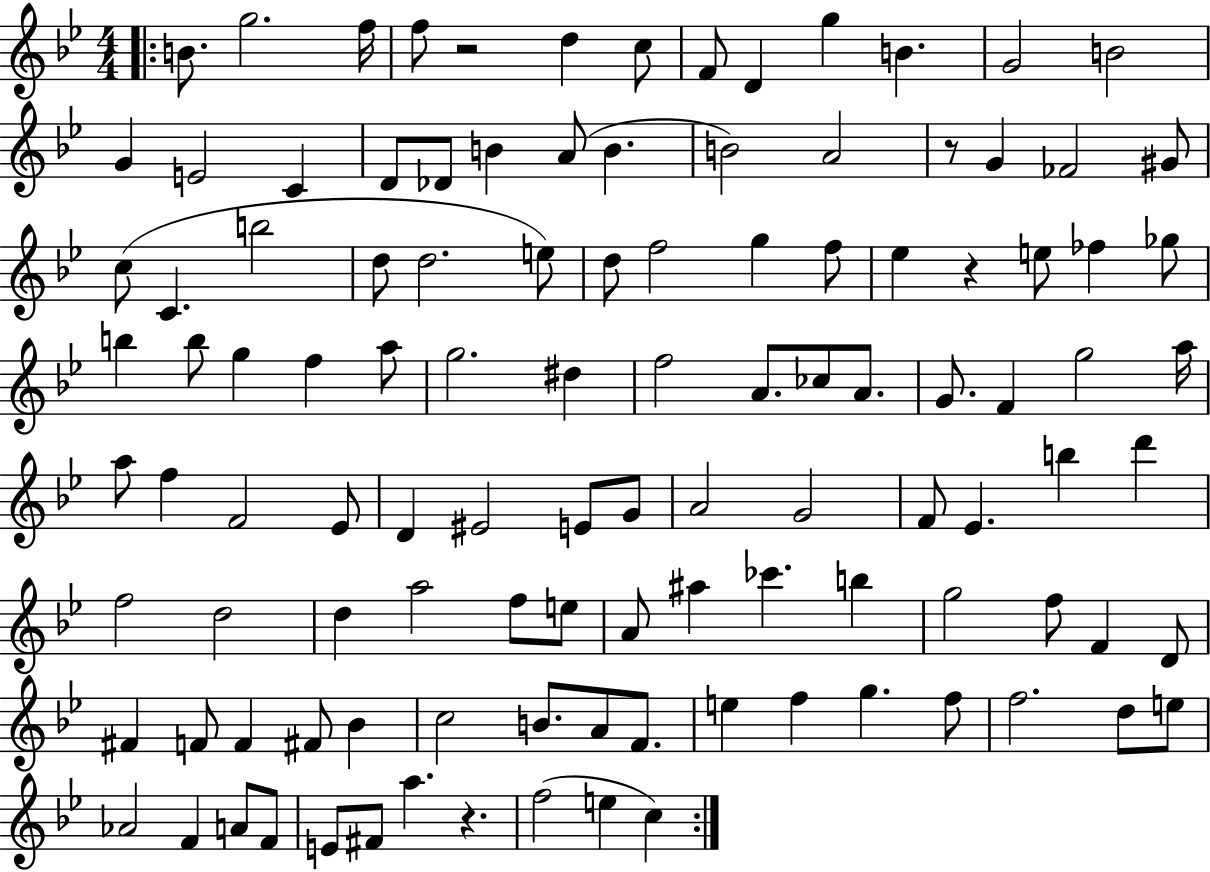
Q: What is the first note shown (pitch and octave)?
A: B4